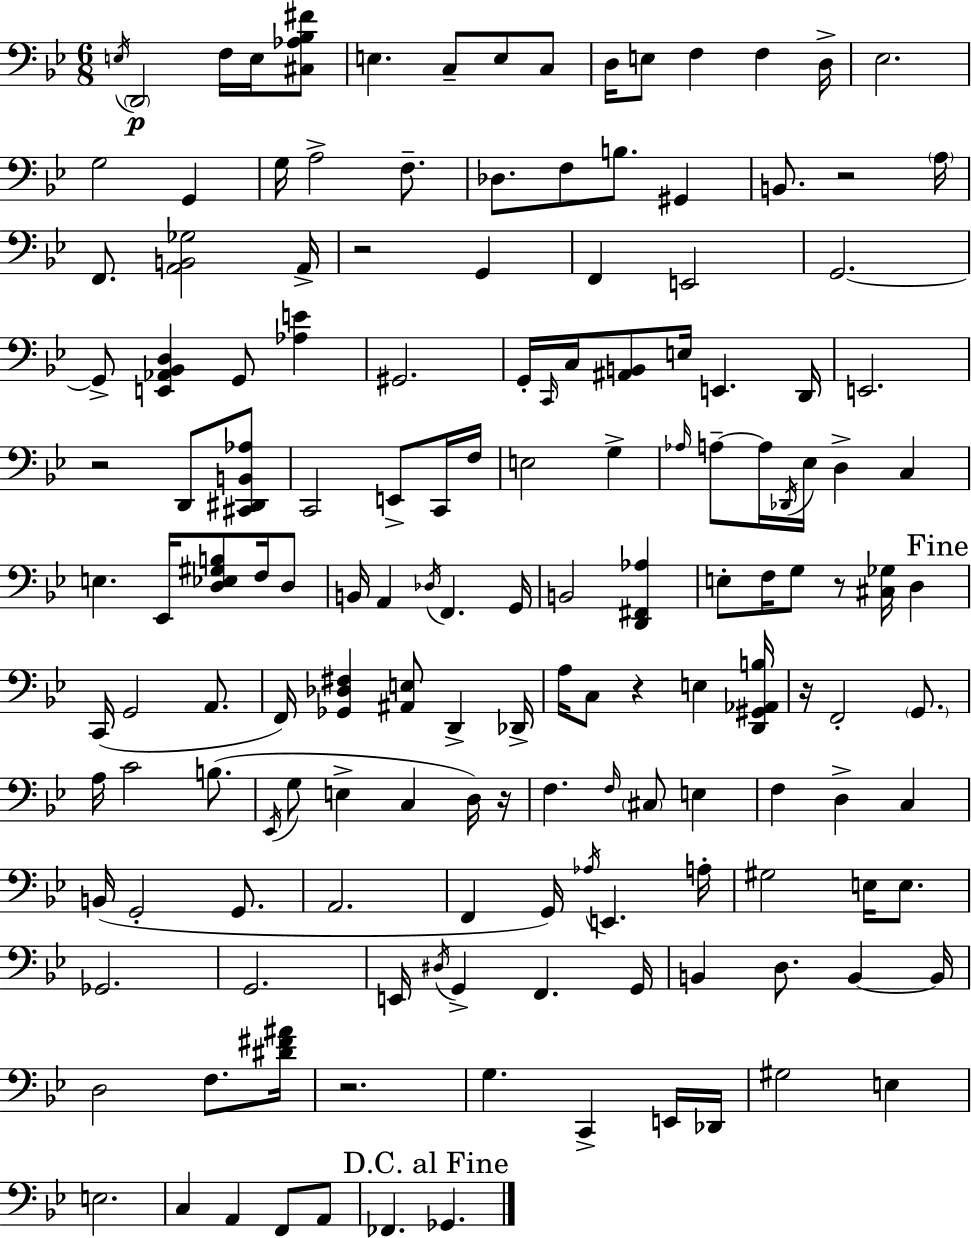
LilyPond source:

{
  \clef bass
  \numericTimeSignature
  \time 6/8
  \key g \minor
  \acciaccatura { e16 }\p \parenthesize d,2 f16 e16 <cis aes bes fis'>8 | e4. c8-- e8 c8 | d16 e8 f4 f4 d16-> | ees2. | \break g2 g,4 | g16 a2-> f8.-- | des8. f8 b8. gis,4 | b,8. r2 \parenthesize a16 | \break f,8. <a, b, ges>2 a,16-> | r2 g,4 | f,4 e,2 | g,2.~ | \break g,8-> <e, aes, bes, d>4 g,8 <aes e'>4 | gis,2. | g,16-. \grace { c,16 } c16 <ais, b,>8 e16 e,4. d,16 | e,2. | \break r2 d,8 <cis, dis, b, aes>8 | c,2 e,8-> c,16 f16 | e2 g4-> | \grace { aes16 } a8--~ a16 \acciaccatura { des,16 } ees16 d4-> c4 | \break e4. ees,16 <d ees gis b>8 f16 d8 | b,16 a,4 \acciaccatura { des16 } f,4. g,16 | b,2 <d, fis, aes>4 | e8-. f16 g8 r8 <cis ges>16 d4 | \break \once \override Score.RehearsalMark.break-visibility = #begin-of-line-invisible \once \override Score.RehearsalMark.self-alignment-X = #RIGHT \mark "Fine" c,16( g,2 a,8. | f,16) <ges, des fis>4 <ais, e>8 d,4-> des,16-> | a16 c8 r4 e4 <d, gis, aes, b>16 | r16 f,2-. \parenthesize g,8. | \break a16 c'2 b8.( | \acciaccatura { ees,16 } g8 e4-> c4 d16) r16 | f4. \grace { f16 } \parenthesize cis8 e4 | f4 d4-> c4 | \break b,16( g,2-. g,8. | a,2. | f,4 g,16) \acciaccatura { aes16 } e,4. a16-. | gis2 e16 e8. | \break ges,2. | g,2. | e,16 \acciaccatura { dis16 } g,4-> f,4. g,16 | b,4 d8. b,4~ b,16 | \break d2 f8. <dis' fis' ais'>16 | r2. | g4. c,4-> e,16 des,16 | gis2 e4 | \break e2. | c4 a,4 f,8 a,8 | fes,4. ges,4. | \once \override Score.RehearsalMark.break-visibility = #begin-of-line-invisible \once \override Score.RehearsalMark.self-alignment-X = #RIGHT \mark "D.C. al Fine" \bar "|."
}